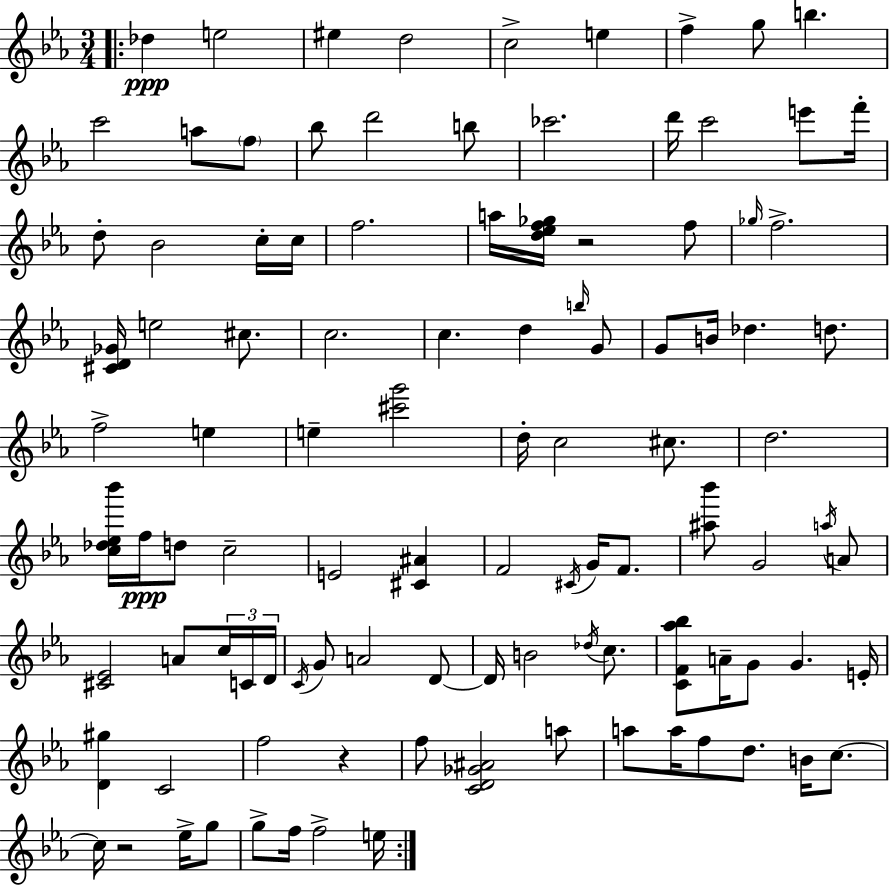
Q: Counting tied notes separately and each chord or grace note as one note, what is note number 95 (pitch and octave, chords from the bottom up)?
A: C5